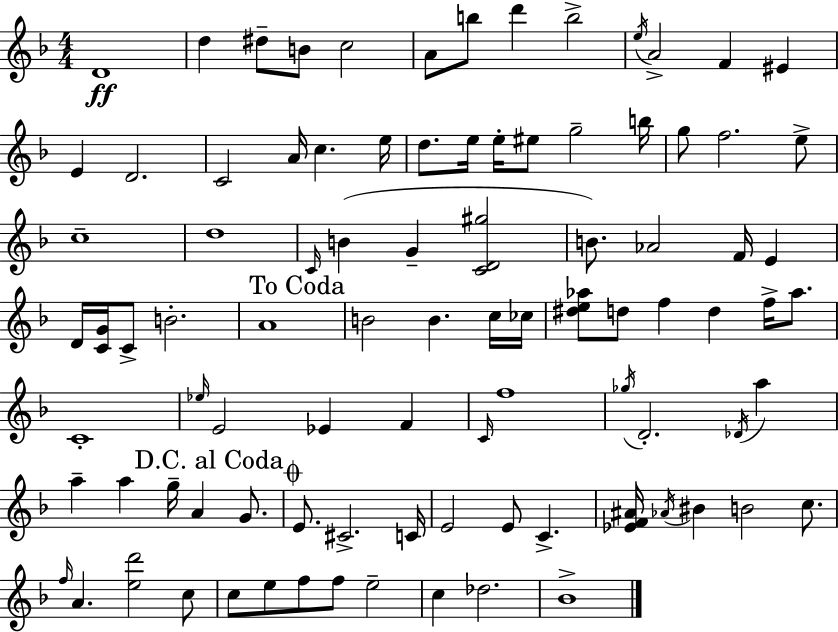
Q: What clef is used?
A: treble